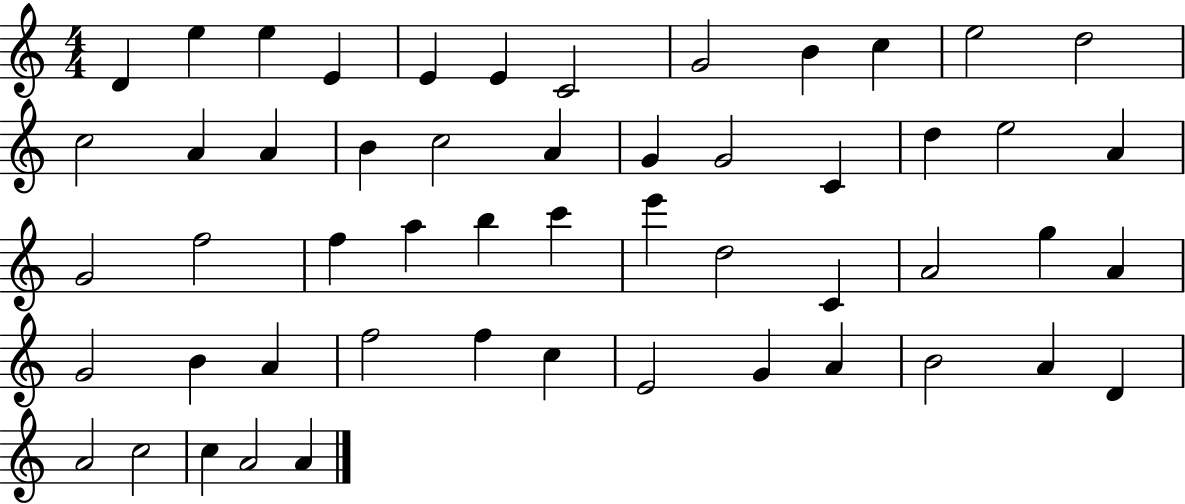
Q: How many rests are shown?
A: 0